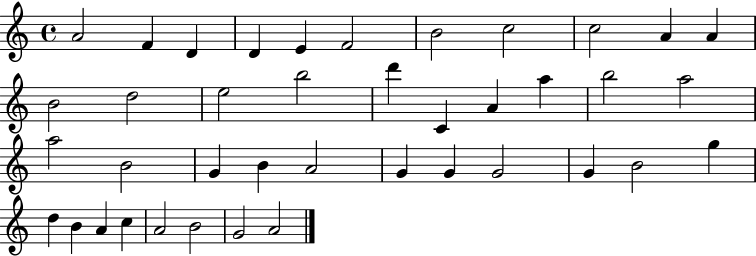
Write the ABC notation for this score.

X:1
T:
M:C
L:1/8
K:C
A4 F2 D2 | D2 E2 F4 | B4 c4 | c4 A2 A2 |
B4 d4 | e4 b4 | d'2 C2 A2 a2 | b4 a4 |
a4 B4 | G2 B2 A4 | G2 G2 G4 | G2 B4 g2 |
d2 B2 A2 c2 | A4 B4 | G4 A4 |]